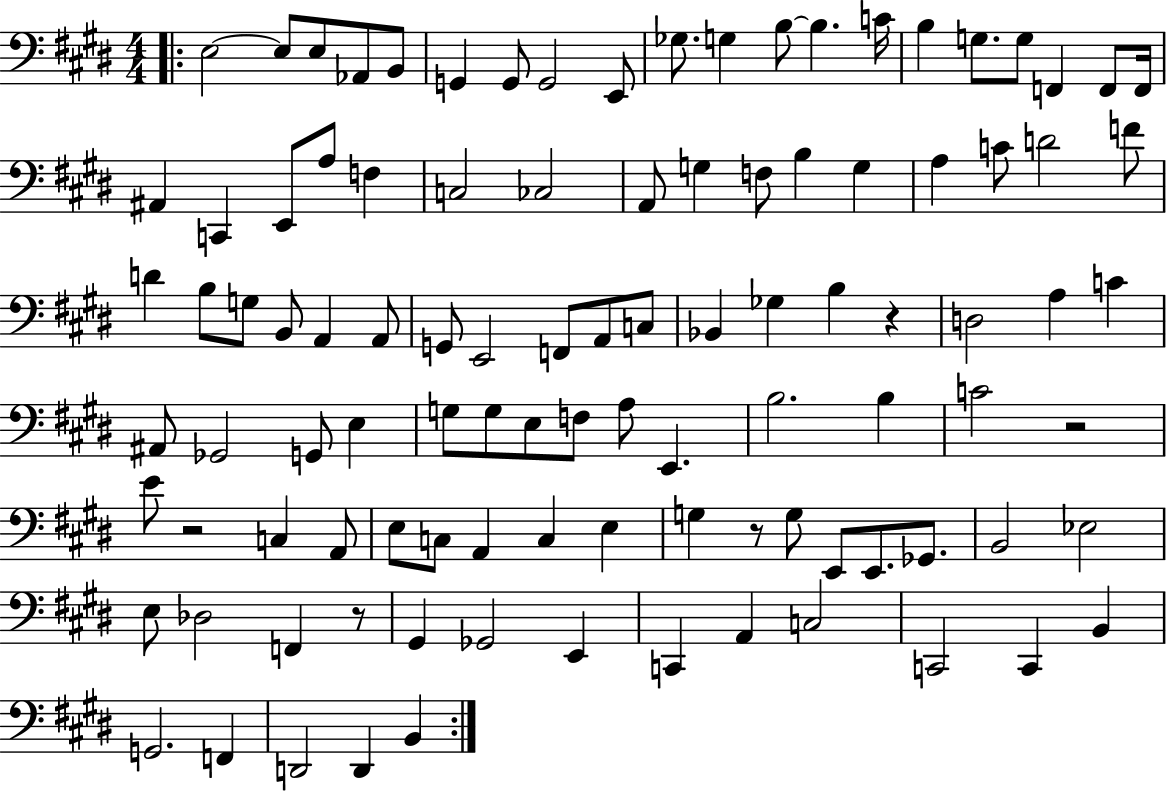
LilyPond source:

{
  \clef bass
  \numericTimeSignature
  \time 4/4
  \key e \major
  \repeat volta 2 { \bar ".|:" e2~ e8 e8 aes,8 b,8 | g,4 g,8 g,2 e,8 | ges8. g4 b8~ b4. c'16 | b4 g8. g8 f,4 f,8 f,16 | \break ais,4 c,4 e,8 a8 f4 | c2 ces2 | a,8 g4 f8 b4 g4 | a4 c'8 d'2 f'8 | \break d'4 b8 g8 b,8 a,4 a,8 | g,8 e,2 f,8 a,8 c8 | bes,4 ges4 b4 r4 | d2 a4 c'4 | \break ais,8 ges,2 g,8 e4 | g8 g8 e8 f8 a8 e,4. | b2. b4 | c'2 r2 | \break e'8 r2 c4 a,8 | e8 c8 a,4 c4 e4 | g4 r8 g8 e,8 e,8. ges,8. | b,2 ees2 | \break e8 des2 f,4 r8 | gis,4 ges,2 e,4 | c,4 a,4 c2 | c,2 c,4 b,4 | \break g,2. f,4 | d,2 d,4 b,4 | }
}